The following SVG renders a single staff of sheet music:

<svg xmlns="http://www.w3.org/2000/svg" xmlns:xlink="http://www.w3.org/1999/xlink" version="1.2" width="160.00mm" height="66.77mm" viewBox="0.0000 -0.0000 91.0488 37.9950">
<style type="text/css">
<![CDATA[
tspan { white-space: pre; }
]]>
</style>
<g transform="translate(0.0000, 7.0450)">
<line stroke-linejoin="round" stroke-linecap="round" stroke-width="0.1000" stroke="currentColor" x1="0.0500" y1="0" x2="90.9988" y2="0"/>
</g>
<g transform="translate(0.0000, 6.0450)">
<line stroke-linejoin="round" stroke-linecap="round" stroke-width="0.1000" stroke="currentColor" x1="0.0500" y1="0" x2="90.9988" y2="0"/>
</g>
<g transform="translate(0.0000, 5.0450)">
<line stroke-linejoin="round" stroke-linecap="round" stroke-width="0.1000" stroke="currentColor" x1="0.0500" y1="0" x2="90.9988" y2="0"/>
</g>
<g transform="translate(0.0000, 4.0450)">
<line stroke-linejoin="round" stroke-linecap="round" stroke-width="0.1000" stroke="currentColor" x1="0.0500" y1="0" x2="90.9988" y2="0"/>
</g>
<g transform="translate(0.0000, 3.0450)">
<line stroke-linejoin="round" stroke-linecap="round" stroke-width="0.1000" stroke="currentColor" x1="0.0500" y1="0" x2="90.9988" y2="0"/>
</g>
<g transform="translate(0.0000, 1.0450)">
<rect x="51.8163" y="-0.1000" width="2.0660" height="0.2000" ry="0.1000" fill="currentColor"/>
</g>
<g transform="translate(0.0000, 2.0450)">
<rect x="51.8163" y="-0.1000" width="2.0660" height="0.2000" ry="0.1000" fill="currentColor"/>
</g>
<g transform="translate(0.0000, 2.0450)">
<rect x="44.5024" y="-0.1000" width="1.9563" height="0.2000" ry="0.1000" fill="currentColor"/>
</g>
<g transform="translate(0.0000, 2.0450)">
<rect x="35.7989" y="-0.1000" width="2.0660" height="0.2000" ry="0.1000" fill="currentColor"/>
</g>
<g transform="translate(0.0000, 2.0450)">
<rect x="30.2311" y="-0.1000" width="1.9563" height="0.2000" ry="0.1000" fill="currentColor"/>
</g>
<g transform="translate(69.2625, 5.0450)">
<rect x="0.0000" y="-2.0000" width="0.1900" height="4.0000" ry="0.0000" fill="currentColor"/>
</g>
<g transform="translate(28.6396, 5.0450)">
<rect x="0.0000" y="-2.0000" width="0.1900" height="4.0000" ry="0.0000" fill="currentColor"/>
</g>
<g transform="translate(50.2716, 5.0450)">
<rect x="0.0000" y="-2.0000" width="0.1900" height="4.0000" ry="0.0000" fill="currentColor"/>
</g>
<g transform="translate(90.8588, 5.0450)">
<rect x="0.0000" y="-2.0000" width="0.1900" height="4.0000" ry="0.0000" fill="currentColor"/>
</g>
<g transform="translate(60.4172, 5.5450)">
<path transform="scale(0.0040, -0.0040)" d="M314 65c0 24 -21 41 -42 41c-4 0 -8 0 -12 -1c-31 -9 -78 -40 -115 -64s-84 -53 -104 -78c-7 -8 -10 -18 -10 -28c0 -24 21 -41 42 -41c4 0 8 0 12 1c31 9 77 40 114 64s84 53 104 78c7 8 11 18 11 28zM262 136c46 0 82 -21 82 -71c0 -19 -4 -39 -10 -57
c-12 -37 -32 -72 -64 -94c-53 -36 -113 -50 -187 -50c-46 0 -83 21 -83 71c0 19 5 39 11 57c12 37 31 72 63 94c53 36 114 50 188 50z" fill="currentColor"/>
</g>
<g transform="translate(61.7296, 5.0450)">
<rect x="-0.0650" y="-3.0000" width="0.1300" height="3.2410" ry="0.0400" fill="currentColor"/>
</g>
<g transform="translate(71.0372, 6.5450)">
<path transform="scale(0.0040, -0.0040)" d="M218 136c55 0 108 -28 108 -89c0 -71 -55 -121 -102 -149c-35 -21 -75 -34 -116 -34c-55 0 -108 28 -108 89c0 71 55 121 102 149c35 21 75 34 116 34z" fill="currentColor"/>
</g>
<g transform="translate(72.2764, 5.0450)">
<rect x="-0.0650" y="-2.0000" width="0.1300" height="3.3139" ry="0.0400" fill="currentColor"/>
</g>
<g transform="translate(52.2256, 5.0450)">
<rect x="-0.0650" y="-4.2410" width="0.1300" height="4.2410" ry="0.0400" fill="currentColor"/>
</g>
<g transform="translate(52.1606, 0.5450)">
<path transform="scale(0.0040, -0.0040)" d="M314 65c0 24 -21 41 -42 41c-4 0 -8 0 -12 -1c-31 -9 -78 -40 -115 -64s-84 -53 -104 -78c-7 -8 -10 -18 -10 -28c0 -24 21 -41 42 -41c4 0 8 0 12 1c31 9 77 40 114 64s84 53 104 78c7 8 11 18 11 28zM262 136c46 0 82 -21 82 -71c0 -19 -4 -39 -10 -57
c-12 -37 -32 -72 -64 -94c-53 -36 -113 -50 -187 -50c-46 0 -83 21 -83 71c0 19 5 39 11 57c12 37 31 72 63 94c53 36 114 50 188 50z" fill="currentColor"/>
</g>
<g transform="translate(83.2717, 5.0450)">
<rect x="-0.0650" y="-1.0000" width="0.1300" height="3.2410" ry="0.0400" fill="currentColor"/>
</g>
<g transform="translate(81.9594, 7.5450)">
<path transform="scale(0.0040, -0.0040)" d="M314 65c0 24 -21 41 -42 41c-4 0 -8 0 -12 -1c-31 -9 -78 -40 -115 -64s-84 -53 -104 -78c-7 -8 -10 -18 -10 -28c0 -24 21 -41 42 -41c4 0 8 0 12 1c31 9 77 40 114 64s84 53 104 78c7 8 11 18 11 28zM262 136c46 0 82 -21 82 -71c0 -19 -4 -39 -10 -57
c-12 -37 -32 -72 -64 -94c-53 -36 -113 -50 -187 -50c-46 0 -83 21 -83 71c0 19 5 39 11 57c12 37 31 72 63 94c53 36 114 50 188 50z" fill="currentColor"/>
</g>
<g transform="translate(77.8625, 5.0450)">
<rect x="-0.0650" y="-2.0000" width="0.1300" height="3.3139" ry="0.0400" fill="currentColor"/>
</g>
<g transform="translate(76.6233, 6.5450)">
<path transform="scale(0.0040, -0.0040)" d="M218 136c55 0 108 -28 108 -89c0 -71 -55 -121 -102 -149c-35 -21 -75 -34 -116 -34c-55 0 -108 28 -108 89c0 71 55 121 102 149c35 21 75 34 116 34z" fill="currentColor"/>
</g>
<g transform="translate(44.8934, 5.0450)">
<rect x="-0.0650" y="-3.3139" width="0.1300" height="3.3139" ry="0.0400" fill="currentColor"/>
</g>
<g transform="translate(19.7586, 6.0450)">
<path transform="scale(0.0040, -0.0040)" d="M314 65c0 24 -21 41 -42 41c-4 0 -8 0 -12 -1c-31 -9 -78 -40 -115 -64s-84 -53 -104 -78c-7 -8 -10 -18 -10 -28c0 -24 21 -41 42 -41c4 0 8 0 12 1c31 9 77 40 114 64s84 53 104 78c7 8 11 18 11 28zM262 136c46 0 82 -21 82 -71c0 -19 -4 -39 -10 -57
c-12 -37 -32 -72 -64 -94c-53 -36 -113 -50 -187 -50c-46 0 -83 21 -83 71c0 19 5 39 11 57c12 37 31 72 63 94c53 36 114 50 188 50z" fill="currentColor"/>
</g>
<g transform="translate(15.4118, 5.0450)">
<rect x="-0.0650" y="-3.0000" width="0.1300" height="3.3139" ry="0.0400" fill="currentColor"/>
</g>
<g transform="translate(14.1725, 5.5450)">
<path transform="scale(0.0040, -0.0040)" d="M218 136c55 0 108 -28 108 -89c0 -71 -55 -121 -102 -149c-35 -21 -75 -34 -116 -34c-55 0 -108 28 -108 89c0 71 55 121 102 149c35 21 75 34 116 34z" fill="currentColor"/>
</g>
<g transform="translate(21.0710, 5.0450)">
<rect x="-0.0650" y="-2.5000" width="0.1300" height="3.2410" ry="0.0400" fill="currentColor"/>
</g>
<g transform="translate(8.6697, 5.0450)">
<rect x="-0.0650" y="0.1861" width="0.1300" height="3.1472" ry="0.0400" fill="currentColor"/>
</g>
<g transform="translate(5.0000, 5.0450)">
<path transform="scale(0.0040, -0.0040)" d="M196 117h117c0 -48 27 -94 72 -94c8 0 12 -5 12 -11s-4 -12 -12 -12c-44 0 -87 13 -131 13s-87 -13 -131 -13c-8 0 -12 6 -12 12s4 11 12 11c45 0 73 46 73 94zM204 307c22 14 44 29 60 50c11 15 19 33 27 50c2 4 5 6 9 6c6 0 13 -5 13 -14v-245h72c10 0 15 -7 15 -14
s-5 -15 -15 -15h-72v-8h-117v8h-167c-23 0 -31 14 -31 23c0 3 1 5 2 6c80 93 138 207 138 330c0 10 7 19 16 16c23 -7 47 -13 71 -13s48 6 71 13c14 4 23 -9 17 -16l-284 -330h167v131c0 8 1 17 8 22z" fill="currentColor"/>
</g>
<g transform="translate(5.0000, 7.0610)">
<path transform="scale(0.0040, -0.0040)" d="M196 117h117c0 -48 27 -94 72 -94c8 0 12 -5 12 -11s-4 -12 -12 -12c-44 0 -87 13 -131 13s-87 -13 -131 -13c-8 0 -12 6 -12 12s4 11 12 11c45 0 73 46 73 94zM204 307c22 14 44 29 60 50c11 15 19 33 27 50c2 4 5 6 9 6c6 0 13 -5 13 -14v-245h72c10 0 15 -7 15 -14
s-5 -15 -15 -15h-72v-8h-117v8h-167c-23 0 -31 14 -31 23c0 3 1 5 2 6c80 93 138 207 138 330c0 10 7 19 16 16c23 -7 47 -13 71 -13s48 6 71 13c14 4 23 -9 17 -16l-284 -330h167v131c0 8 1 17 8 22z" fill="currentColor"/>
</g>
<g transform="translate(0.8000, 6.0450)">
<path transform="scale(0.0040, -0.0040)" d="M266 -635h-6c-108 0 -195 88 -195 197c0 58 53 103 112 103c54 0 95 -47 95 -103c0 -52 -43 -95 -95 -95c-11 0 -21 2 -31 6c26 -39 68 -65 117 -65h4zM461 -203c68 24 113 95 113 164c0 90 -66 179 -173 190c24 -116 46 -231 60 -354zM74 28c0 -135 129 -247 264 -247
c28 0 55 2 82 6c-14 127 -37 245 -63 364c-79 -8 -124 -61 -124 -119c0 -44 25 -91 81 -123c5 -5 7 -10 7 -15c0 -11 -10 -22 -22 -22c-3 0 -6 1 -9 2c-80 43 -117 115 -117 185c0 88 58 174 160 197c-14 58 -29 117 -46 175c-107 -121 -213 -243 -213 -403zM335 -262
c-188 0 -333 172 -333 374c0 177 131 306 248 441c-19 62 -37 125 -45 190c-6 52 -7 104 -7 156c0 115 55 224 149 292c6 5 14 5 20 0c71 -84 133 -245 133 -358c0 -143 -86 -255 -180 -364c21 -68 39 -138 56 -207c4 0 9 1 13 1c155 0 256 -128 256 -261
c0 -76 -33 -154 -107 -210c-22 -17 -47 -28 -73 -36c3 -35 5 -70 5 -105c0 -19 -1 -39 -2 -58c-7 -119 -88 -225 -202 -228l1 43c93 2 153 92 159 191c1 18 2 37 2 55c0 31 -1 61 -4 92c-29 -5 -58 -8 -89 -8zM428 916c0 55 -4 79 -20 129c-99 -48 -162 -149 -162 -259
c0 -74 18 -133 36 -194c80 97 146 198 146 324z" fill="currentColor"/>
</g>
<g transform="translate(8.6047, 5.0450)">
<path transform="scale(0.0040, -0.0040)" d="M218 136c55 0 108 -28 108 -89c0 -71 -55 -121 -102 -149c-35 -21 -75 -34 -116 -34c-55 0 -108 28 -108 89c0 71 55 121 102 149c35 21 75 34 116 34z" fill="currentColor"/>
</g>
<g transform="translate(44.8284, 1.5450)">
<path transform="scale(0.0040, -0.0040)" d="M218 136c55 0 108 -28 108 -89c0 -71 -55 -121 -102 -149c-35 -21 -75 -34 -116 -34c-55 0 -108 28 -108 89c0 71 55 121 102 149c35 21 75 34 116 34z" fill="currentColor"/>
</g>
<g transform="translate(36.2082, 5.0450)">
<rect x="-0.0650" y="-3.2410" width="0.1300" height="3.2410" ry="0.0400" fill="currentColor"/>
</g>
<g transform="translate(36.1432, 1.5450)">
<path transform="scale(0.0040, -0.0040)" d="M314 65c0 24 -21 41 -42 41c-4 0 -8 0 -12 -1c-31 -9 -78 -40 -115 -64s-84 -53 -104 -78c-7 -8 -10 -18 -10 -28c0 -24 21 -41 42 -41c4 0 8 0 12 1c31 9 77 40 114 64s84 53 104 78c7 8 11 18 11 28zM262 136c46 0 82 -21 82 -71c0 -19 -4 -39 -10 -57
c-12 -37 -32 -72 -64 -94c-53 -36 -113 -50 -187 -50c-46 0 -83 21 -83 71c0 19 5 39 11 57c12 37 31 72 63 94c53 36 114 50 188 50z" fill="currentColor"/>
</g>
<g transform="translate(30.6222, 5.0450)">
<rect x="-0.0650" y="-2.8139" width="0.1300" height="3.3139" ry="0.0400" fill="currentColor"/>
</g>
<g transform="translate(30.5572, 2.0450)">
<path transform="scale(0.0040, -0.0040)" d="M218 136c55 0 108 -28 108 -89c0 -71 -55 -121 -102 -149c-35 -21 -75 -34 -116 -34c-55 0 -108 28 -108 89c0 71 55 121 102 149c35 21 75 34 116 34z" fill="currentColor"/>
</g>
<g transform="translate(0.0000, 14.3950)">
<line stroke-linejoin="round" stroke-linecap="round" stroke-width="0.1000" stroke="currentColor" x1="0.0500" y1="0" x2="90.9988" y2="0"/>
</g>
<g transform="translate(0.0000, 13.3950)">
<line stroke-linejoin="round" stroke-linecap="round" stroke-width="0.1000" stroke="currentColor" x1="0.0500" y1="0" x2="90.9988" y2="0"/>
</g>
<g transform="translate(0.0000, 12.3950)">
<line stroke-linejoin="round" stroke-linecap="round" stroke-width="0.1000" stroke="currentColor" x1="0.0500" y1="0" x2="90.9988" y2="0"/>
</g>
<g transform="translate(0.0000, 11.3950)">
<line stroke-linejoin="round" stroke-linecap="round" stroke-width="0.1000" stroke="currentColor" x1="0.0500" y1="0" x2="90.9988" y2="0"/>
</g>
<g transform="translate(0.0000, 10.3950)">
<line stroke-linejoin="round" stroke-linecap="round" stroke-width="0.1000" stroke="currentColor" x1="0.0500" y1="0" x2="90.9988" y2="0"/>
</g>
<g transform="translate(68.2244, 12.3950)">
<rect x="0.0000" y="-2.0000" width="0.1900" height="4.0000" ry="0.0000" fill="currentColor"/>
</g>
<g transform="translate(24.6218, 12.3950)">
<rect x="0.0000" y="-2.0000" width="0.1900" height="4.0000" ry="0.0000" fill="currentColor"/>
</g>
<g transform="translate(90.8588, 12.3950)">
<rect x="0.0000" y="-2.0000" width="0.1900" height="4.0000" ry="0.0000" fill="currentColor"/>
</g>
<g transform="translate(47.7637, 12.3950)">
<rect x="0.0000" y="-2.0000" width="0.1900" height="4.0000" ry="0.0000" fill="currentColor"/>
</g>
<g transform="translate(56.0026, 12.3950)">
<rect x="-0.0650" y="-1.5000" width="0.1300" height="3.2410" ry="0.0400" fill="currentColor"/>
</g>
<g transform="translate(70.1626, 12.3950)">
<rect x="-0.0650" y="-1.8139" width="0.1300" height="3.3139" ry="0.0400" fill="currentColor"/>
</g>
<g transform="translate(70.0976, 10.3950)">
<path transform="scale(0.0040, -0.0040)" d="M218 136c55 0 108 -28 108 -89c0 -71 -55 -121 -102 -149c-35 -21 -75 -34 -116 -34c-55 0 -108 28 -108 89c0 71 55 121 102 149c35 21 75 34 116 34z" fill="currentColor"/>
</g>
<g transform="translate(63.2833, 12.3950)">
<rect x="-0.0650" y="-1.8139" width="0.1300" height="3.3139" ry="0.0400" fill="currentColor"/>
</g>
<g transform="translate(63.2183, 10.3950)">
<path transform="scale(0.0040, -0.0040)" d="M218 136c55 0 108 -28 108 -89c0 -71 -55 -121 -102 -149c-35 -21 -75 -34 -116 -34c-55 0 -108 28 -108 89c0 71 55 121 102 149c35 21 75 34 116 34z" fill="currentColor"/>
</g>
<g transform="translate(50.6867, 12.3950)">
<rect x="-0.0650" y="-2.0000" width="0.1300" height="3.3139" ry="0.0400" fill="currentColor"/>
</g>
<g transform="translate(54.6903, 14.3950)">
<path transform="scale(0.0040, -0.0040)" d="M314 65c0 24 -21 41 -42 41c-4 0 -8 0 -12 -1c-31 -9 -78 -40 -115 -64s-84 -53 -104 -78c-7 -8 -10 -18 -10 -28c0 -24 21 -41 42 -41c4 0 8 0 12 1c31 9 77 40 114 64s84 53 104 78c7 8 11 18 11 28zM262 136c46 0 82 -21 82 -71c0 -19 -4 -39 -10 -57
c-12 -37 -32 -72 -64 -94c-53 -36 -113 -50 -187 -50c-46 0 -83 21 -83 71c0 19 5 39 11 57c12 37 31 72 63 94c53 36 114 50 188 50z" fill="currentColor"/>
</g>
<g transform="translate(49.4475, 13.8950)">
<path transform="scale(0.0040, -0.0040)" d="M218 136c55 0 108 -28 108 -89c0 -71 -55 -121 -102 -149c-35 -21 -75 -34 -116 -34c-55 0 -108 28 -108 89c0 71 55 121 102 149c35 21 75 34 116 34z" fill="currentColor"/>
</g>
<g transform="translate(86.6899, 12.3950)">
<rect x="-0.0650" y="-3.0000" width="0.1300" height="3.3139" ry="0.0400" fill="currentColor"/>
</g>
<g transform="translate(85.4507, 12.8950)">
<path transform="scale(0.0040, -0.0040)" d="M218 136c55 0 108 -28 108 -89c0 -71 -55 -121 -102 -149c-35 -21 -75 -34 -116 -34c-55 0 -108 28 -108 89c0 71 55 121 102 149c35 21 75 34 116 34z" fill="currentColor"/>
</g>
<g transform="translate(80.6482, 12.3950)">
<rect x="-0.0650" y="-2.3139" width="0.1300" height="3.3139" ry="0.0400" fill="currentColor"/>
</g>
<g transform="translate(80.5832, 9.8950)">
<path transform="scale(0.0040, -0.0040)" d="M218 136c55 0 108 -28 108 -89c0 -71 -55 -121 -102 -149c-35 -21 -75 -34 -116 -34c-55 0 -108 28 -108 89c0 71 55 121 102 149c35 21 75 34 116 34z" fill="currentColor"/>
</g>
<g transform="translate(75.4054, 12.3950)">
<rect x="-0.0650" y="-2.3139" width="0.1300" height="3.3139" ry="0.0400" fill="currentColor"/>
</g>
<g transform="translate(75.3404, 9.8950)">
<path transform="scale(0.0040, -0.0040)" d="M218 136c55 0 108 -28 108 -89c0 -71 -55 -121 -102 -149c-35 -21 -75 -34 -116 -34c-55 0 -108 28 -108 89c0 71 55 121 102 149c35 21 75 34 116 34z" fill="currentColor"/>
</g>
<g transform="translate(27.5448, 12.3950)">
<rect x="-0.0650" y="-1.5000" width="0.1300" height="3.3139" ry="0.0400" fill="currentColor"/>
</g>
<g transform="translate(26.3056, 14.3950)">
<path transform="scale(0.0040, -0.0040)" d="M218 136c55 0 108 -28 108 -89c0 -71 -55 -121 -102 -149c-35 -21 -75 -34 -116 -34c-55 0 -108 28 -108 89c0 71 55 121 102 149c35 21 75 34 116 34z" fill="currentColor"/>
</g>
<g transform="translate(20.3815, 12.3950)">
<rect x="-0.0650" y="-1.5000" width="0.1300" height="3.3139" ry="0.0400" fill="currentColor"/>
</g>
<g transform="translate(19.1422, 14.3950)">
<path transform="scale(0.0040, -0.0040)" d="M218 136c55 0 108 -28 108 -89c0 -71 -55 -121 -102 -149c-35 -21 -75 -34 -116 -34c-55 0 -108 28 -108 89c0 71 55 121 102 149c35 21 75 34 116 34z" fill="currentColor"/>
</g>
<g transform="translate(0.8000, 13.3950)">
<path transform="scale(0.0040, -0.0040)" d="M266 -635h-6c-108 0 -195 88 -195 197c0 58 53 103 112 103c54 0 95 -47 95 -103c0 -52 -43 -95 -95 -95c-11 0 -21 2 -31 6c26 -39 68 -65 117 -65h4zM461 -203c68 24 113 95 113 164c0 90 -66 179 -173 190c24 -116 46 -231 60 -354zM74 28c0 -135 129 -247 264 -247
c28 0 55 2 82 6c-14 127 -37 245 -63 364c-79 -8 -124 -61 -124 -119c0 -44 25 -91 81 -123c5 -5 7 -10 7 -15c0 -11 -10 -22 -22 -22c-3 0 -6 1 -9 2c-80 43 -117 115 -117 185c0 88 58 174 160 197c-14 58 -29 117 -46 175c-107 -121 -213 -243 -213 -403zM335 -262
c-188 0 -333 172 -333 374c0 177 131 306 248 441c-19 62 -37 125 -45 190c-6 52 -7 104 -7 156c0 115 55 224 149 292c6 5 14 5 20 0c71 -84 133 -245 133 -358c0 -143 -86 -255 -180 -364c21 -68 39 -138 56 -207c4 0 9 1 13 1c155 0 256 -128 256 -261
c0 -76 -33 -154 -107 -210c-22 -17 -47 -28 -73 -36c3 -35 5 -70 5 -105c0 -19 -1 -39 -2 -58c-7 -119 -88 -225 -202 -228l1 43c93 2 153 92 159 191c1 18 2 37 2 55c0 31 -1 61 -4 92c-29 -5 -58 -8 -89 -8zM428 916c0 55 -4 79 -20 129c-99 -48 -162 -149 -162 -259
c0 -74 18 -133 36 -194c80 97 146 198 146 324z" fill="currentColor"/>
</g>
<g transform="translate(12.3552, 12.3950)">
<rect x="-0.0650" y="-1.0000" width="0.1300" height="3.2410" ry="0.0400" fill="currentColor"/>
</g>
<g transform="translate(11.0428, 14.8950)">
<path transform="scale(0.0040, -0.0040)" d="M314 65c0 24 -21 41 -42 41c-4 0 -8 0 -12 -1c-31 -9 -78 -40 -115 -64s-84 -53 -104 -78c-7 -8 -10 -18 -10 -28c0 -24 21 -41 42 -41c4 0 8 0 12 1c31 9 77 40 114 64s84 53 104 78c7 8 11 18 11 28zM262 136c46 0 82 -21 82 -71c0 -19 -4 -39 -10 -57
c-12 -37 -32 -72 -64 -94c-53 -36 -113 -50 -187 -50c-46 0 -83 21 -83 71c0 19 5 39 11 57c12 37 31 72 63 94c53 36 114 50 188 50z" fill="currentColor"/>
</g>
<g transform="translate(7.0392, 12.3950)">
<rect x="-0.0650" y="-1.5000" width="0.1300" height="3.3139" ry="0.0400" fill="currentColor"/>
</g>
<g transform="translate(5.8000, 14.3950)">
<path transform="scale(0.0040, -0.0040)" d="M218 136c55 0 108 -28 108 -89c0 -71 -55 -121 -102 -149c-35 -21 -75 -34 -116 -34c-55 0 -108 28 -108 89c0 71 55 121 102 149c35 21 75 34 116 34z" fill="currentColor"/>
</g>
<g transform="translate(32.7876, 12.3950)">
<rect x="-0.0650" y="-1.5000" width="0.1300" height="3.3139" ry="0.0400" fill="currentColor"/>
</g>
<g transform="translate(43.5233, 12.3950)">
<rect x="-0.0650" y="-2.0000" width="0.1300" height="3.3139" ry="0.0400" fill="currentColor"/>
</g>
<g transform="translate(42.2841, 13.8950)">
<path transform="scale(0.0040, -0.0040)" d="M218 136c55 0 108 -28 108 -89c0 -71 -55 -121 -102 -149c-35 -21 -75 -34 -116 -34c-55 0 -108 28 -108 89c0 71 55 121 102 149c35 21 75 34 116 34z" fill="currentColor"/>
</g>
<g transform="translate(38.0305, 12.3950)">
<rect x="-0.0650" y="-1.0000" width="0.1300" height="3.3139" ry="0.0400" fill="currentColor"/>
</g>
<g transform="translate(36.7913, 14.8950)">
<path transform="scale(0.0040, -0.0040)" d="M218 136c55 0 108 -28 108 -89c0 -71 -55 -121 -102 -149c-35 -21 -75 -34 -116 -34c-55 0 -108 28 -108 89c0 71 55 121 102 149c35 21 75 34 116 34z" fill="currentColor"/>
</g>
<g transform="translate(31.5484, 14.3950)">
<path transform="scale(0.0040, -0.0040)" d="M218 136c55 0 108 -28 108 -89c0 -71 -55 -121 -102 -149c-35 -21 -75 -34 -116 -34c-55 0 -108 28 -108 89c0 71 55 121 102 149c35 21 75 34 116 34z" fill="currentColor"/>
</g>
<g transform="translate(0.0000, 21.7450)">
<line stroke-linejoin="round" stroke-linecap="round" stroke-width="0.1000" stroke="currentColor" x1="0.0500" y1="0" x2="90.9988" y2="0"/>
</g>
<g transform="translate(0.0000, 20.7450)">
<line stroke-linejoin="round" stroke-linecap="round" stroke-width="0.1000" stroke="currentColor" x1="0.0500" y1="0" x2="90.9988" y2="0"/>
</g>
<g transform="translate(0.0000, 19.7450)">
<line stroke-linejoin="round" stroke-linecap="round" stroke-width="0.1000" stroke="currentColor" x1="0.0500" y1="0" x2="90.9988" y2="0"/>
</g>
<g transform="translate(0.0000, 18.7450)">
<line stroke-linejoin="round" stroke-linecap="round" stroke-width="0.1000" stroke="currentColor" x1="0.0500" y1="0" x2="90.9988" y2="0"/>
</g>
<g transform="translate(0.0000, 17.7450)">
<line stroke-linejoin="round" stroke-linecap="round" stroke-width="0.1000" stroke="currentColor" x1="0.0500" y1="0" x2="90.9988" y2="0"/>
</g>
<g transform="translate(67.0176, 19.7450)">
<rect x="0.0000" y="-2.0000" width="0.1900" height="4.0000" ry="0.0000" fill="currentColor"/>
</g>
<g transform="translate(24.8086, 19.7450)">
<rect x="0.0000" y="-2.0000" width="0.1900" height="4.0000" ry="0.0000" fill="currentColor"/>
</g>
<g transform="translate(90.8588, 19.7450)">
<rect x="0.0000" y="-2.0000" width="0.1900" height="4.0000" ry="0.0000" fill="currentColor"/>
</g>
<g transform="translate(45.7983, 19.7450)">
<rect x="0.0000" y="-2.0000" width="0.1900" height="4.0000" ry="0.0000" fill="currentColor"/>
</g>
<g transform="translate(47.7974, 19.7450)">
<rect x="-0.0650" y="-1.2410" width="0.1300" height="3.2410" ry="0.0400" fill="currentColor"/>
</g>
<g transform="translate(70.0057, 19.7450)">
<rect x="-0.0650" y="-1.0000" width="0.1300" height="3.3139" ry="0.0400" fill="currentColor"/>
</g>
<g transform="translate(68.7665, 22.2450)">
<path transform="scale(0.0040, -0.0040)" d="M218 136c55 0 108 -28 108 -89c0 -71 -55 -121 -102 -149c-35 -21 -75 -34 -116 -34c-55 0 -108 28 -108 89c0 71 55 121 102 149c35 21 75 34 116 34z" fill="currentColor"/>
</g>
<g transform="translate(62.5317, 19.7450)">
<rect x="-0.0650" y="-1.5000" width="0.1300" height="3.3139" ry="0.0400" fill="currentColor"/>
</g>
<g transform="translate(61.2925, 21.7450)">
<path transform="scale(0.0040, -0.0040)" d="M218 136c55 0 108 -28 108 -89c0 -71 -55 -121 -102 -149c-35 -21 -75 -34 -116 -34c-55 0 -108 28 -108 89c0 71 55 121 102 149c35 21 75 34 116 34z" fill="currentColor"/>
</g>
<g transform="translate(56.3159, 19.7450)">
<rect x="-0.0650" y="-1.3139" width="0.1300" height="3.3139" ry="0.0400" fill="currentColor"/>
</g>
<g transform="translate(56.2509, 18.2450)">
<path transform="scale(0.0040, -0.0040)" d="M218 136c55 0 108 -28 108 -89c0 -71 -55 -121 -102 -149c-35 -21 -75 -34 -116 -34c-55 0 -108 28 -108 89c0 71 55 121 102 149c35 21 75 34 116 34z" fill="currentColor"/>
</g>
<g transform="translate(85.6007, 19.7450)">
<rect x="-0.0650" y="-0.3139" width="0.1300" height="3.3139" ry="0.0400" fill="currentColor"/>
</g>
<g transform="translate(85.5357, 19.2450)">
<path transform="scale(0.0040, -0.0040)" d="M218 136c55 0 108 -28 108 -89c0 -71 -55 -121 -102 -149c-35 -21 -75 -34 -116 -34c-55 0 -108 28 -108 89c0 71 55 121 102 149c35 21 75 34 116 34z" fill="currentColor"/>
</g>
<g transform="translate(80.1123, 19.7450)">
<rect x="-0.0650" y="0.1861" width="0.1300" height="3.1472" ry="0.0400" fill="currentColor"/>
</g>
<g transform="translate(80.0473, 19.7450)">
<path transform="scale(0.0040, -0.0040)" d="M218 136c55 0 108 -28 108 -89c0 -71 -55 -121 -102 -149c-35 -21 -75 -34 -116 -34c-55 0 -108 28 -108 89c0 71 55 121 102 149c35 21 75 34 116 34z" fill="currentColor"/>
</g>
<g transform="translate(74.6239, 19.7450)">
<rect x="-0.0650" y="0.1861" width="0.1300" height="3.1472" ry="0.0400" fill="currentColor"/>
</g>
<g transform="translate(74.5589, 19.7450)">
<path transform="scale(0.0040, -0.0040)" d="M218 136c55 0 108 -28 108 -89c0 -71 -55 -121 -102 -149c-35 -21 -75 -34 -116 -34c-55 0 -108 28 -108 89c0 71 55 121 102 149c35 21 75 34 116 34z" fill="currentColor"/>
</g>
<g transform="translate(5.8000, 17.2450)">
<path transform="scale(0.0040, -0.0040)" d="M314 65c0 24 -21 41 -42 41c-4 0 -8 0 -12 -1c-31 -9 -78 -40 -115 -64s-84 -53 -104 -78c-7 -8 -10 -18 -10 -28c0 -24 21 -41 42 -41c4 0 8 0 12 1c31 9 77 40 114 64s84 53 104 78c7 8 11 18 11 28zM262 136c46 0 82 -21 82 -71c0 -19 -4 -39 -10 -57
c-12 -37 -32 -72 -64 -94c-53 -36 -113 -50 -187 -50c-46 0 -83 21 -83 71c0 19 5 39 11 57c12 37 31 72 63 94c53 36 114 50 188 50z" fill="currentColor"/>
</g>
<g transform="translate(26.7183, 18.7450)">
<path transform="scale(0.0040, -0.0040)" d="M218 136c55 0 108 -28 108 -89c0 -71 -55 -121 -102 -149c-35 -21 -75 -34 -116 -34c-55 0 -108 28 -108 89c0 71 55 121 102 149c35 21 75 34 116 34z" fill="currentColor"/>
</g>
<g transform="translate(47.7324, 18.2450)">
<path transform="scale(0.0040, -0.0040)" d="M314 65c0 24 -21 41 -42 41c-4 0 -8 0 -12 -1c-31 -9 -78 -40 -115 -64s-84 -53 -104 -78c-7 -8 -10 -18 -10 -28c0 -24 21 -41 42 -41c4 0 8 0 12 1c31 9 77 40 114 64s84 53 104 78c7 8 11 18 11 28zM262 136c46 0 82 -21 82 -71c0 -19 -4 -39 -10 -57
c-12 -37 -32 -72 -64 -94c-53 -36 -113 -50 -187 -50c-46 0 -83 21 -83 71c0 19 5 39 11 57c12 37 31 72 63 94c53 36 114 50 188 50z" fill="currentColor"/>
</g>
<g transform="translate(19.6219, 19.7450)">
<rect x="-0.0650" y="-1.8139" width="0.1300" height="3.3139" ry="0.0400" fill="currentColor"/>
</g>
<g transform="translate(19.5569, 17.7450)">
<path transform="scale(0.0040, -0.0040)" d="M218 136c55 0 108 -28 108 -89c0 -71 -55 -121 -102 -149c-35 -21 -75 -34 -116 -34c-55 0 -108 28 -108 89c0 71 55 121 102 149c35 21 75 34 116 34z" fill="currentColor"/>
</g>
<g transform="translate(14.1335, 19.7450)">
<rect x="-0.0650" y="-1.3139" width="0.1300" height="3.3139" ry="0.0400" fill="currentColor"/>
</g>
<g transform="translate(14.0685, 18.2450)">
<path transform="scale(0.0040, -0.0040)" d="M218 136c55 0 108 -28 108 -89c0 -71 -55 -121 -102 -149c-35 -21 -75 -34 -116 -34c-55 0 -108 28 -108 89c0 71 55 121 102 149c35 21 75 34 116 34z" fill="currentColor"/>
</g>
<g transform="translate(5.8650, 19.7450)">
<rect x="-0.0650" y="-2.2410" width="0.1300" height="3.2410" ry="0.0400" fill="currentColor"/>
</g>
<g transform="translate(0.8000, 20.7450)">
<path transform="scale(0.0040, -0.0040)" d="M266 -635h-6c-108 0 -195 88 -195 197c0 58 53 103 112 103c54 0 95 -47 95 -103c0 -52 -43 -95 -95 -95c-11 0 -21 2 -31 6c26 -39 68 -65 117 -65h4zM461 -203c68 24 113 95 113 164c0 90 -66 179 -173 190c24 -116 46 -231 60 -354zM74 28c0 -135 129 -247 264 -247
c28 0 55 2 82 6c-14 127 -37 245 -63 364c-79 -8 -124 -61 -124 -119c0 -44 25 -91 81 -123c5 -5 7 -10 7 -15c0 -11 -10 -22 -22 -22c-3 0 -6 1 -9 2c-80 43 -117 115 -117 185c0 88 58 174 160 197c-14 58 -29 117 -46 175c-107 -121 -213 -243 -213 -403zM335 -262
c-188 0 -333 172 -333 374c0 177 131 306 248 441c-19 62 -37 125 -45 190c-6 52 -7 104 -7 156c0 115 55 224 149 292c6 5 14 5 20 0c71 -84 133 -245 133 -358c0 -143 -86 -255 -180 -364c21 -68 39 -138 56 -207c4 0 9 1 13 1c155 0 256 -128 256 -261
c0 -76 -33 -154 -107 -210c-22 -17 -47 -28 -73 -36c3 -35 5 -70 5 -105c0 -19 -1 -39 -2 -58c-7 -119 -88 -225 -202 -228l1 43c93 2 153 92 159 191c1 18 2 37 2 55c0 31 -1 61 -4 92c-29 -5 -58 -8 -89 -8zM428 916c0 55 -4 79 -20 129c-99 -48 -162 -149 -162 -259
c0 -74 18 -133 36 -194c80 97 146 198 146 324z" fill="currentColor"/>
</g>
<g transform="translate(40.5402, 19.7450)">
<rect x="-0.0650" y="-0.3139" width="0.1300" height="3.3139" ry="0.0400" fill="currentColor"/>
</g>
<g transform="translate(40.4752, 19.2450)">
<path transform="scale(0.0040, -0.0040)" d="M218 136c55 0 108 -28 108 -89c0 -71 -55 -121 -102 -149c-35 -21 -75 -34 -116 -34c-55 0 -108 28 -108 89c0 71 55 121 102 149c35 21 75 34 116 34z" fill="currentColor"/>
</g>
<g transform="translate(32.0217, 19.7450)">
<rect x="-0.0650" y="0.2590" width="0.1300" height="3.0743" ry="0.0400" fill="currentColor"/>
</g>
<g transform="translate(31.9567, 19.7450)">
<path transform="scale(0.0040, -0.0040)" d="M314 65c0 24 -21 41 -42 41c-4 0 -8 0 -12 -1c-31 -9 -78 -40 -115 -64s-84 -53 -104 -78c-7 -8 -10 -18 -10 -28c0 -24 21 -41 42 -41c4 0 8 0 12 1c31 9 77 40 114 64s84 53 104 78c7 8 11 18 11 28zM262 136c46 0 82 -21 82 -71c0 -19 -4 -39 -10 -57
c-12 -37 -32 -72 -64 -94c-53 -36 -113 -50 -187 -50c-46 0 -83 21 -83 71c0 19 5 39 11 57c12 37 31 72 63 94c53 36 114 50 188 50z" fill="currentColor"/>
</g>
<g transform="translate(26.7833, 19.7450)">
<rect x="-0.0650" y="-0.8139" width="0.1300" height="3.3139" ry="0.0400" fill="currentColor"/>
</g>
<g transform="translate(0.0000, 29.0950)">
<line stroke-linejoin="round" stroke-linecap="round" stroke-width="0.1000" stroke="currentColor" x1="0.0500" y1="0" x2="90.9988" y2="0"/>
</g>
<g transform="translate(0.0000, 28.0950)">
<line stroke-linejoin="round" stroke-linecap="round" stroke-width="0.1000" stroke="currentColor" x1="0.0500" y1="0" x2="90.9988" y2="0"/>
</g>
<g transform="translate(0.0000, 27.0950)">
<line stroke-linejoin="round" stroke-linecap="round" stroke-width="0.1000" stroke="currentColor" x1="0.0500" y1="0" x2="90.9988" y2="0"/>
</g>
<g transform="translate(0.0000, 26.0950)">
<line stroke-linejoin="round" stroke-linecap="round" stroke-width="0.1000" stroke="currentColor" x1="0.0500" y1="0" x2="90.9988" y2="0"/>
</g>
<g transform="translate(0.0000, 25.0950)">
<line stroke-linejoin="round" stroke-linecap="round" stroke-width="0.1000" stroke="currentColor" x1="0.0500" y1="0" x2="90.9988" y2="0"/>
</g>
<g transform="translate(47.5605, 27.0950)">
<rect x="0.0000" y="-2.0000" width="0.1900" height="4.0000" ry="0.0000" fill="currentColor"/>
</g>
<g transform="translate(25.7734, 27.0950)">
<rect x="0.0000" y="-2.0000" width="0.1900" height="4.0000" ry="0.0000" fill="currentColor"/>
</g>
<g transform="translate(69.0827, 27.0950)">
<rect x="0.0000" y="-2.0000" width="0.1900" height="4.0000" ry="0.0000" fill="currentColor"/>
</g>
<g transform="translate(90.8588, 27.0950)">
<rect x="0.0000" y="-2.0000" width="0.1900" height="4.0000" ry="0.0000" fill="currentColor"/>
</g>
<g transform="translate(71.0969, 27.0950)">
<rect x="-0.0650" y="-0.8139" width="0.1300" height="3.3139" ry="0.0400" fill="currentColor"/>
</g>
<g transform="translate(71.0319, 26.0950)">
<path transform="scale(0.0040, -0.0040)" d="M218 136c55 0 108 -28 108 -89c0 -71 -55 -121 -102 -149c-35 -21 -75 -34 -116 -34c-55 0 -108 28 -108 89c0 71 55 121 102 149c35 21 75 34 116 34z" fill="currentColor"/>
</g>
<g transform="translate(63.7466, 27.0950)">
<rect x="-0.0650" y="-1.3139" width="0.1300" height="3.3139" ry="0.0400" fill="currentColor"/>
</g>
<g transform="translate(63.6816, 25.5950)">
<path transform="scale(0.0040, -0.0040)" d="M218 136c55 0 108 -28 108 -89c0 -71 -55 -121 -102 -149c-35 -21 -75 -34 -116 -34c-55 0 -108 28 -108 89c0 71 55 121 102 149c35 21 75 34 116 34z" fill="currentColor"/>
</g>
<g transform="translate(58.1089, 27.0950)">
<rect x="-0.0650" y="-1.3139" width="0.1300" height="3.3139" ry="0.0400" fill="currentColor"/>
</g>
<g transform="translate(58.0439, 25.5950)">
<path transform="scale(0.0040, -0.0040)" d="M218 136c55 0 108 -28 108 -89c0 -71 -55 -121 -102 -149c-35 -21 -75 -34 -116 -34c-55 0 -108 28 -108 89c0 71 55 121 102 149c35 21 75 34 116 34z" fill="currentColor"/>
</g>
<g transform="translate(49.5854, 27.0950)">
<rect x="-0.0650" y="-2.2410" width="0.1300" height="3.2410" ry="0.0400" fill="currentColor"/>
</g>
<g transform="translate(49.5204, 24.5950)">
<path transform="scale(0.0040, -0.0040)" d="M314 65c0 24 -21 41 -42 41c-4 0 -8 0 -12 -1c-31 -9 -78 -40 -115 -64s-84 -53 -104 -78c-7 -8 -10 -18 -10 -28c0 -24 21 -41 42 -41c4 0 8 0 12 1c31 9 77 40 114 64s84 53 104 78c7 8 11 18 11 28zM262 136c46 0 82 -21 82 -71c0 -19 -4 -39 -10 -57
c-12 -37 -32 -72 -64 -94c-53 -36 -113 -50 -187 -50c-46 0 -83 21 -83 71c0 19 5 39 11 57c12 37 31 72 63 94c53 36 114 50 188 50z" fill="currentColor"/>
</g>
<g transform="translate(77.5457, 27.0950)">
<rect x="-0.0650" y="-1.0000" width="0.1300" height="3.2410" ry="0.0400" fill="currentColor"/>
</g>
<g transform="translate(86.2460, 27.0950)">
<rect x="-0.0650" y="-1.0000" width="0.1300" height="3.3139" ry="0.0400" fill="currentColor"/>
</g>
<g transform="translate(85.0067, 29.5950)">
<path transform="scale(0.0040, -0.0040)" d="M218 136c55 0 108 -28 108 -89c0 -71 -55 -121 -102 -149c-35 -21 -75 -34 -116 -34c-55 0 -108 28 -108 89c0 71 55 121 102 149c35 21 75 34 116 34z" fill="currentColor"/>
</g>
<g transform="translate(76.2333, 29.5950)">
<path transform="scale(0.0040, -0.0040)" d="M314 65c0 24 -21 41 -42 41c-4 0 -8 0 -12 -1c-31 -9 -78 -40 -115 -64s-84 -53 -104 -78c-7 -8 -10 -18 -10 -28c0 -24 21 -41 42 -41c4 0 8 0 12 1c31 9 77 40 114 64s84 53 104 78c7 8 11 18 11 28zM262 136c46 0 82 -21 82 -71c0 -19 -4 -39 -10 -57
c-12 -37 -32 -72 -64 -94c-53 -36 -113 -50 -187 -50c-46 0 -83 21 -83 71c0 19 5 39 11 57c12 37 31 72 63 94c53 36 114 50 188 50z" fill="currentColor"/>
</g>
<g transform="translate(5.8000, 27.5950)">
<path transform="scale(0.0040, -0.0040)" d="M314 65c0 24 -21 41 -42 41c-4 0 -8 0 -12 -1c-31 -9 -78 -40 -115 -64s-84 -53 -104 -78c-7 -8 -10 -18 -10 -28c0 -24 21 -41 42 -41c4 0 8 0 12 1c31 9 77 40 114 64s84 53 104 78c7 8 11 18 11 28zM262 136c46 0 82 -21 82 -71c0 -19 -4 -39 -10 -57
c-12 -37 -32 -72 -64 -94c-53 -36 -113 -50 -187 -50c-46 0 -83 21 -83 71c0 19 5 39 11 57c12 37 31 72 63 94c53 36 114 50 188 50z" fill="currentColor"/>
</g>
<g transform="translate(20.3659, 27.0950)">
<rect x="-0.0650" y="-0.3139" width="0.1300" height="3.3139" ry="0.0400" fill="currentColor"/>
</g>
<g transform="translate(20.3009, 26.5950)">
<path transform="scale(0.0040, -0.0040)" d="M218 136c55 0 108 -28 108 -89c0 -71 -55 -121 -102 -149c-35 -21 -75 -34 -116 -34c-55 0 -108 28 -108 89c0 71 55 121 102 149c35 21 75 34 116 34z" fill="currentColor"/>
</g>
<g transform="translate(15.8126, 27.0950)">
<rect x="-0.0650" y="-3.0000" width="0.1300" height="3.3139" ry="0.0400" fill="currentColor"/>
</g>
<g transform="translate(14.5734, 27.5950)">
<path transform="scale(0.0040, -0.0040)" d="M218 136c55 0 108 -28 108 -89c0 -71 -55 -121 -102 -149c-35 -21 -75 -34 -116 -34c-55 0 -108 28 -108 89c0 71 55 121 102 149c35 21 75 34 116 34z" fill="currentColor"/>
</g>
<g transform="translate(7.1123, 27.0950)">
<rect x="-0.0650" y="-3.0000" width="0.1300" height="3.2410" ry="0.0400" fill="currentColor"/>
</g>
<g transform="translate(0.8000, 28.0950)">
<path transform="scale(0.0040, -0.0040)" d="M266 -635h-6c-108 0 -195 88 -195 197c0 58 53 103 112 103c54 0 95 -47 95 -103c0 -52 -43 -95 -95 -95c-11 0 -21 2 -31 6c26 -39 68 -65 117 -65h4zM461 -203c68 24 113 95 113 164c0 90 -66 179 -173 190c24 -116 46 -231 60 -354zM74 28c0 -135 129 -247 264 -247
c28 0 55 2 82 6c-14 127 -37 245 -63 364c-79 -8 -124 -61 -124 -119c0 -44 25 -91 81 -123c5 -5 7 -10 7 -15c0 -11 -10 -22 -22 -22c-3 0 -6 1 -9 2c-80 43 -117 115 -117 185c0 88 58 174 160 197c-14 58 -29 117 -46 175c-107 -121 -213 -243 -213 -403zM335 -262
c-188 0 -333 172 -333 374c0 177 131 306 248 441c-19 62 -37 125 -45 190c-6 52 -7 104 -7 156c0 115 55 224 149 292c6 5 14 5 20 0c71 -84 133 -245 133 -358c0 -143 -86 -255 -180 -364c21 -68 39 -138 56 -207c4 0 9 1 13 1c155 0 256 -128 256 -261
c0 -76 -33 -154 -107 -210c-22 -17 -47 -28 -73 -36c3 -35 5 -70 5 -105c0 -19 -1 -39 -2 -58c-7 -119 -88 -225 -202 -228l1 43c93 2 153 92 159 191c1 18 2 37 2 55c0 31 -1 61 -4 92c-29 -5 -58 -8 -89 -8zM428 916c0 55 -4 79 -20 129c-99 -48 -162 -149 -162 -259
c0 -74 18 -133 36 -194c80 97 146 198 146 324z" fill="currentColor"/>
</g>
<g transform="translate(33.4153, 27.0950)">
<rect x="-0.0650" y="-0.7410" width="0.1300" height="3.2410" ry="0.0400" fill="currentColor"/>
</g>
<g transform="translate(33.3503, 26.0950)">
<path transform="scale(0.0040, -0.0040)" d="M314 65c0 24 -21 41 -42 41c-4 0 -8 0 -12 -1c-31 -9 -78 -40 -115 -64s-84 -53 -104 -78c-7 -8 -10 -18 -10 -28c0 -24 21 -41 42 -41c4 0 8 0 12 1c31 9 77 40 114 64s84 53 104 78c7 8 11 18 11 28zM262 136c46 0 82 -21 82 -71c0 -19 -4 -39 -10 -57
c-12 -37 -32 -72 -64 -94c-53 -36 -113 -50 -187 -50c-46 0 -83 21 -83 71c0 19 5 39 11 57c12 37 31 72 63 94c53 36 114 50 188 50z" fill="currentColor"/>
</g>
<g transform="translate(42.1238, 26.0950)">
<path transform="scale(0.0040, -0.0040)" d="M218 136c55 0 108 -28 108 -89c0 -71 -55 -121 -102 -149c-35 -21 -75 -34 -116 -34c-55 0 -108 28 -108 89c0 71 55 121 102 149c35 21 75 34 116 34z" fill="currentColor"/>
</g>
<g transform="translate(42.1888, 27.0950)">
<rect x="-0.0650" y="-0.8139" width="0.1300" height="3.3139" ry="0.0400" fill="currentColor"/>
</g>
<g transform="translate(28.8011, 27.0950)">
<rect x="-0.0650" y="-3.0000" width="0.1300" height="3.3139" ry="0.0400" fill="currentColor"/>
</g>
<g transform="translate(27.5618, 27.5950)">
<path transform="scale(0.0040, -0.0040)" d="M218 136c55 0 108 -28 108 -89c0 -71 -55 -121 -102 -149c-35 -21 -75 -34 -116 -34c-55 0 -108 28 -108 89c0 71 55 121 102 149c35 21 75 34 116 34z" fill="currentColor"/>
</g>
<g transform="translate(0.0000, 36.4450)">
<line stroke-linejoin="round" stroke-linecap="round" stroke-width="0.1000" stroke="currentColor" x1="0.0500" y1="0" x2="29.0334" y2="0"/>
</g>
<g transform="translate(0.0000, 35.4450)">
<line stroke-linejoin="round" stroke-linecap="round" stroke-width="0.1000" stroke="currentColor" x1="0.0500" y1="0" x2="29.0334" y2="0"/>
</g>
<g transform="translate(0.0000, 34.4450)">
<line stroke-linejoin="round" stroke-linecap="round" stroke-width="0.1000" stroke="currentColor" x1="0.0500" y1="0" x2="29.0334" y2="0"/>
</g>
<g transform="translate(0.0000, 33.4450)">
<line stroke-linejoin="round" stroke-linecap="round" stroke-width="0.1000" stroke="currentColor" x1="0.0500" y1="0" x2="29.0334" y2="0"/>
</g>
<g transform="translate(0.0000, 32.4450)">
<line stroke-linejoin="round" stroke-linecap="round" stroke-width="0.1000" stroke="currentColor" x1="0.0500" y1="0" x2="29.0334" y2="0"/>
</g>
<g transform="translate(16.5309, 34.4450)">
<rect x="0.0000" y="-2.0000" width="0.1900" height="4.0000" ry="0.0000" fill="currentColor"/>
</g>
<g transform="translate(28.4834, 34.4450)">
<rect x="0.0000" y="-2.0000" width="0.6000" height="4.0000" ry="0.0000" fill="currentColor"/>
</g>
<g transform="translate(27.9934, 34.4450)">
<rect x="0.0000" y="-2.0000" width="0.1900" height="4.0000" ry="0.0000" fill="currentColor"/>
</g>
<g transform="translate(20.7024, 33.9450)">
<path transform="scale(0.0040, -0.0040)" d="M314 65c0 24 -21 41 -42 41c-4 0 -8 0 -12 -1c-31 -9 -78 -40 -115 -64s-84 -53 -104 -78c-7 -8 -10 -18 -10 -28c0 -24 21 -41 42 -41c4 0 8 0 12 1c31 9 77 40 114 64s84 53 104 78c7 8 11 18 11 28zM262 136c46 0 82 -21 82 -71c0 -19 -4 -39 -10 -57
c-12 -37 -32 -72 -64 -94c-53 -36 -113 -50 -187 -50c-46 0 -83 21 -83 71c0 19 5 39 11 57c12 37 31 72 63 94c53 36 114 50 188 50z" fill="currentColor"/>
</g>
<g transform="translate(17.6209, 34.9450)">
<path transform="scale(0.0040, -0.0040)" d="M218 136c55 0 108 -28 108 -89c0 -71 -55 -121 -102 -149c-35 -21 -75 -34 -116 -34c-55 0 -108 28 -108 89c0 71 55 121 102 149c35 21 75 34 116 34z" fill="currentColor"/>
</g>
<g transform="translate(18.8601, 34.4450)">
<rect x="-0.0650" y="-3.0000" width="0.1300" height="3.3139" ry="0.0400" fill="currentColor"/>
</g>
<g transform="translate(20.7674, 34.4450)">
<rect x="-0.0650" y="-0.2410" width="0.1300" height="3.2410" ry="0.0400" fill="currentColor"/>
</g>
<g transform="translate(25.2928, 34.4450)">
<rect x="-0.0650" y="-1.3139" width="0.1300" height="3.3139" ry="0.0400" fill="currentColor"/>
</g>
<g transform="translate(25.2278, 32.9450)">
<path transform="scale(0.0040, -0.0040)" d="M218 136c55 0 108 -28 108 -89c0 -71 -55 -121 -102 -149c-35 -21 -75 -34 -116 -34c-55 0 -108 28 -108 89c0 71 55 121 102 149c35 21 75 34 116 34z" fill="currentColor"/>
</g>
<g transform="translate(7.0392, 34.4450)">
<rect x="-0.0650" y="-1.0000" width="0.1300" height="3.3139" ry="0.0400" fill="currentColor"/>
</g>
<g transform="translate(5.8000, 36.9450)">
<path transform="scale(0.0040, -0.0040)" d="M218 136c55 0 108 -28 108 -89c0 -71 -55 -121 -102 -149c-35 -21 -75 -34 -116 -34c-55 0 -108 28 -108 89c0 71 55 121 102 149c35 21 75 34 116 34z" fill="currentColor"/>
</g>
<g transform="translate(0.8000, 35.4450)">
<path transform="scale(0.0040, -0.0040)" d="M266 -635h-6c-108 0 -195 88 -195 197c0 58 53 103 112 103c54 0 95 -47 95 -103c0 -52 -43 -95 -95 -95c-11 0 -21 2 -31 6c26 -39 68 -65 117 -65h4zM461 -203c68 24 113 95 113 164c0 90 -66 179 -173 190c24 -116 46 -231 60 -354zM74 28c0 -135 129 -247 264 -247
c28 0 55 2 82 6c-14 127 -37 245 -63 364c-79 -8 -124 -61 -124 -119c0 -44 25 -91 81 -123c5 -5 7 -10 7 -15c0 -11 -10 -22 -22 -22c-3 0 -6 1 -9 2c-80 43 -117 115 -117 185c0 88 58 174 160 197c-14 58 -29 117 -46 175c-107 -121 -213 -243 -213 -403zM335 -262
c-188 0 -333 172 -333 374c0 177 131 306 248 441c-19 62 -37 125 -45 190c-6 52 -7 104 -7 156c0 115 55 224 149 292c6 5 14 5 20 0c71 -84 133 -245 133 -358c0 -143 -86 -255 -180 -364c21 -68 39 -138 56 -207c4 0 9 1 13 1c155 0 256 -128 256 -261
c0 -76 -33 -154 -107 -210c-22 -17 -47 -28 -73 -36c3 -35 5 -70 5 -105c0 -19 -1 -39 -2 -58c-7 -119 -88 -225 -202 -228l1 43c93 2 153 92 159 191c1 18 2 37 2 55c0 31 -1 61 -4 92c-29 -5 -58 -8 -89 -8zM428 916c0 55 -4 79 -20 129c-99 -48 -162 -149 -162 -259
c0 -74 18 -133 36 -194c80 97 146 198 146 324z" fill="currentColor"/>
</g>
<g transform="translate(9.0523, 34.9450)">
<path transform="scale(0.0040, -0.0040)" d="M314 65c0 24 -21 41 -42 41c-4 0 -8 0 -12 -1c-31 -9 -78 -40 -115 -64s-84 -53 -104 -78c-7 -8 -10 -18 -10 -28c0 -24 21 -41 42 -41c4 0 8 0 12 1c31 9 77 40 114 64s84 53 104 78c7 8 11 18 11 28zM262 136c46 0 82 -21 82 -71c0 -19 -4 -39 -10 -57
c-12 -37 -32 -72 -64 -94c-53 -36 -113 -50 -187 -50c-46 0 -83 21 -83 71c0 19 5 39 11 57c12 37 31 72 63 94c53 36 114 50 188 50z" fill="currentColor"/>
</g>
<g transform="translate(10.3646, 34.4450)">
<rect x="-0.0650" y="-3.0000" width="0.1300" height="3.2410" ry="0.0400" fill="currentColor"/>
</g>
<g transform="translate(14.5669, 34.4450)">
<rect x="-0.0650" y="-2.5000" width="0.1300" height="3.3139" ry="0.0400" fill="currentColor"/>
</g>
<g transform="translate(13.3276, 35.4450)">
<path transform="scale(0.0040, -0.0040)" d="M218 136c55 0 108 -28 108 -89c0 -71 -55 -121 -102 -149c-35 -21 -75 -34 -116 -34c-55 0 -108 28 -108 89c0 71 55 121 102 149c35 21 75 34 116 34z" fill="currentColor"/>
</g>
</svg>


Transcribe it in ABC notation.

X:1
T:
M:4/4
L:1/8
K:C
B2 A2 G4 | a2 b4 b2 | d'4 A4 | F2 F2 D4 |
E2 D4 E2 | E2 E2 D2 F2 | F2 E4 f2 | f2 g2 g2 A2 |
g4 e2 f2 | d2 B4 c2 | e4 e2 E2 | D2 B2 B2 c2 |
A4 A2 c2 | A2 d4 d2 | g4 e2 e2 | d2 D4 D2 |
D2 A4 G2 | A2 c4 e2 |]